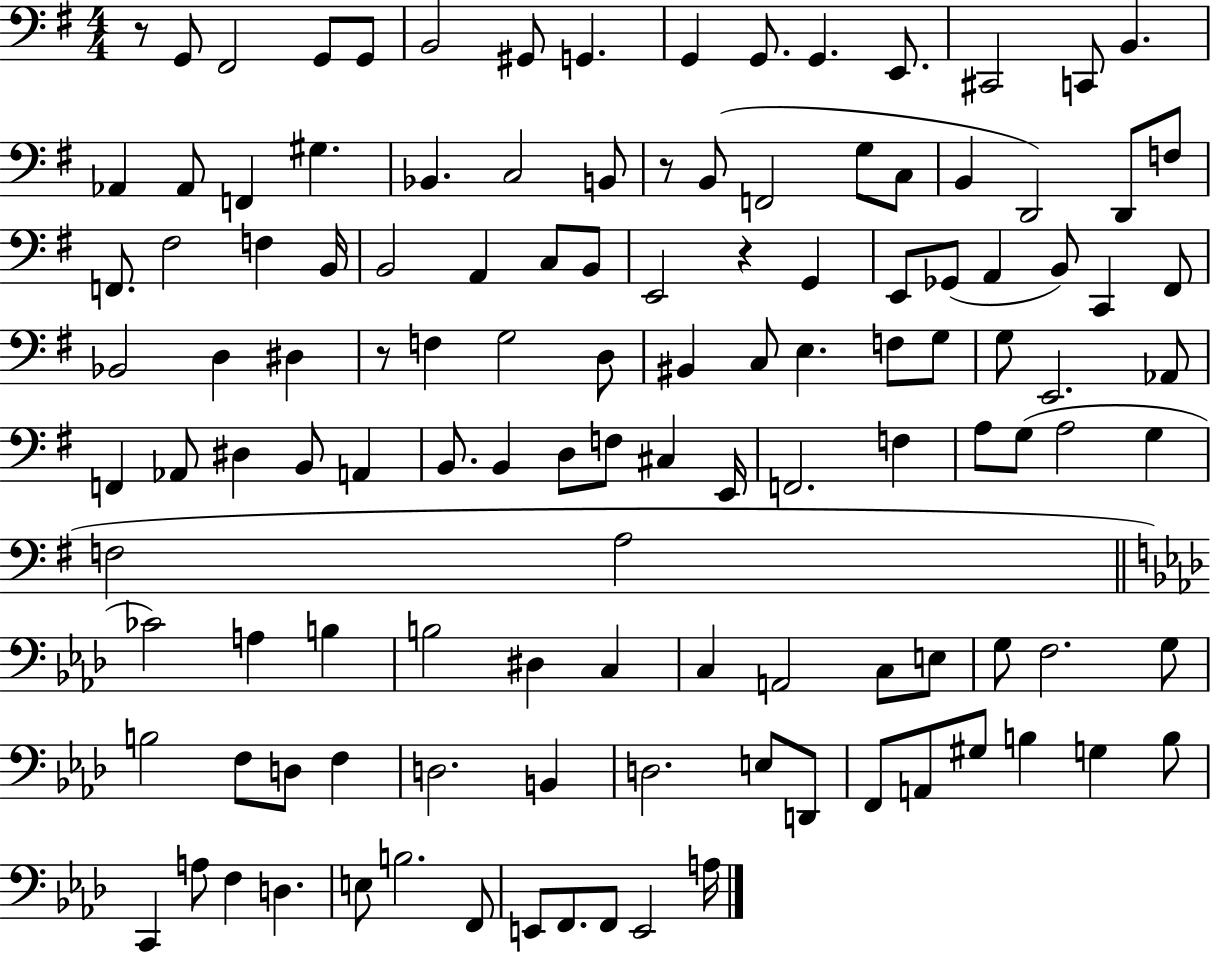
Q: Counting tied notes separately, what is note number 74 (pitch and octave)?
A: G3